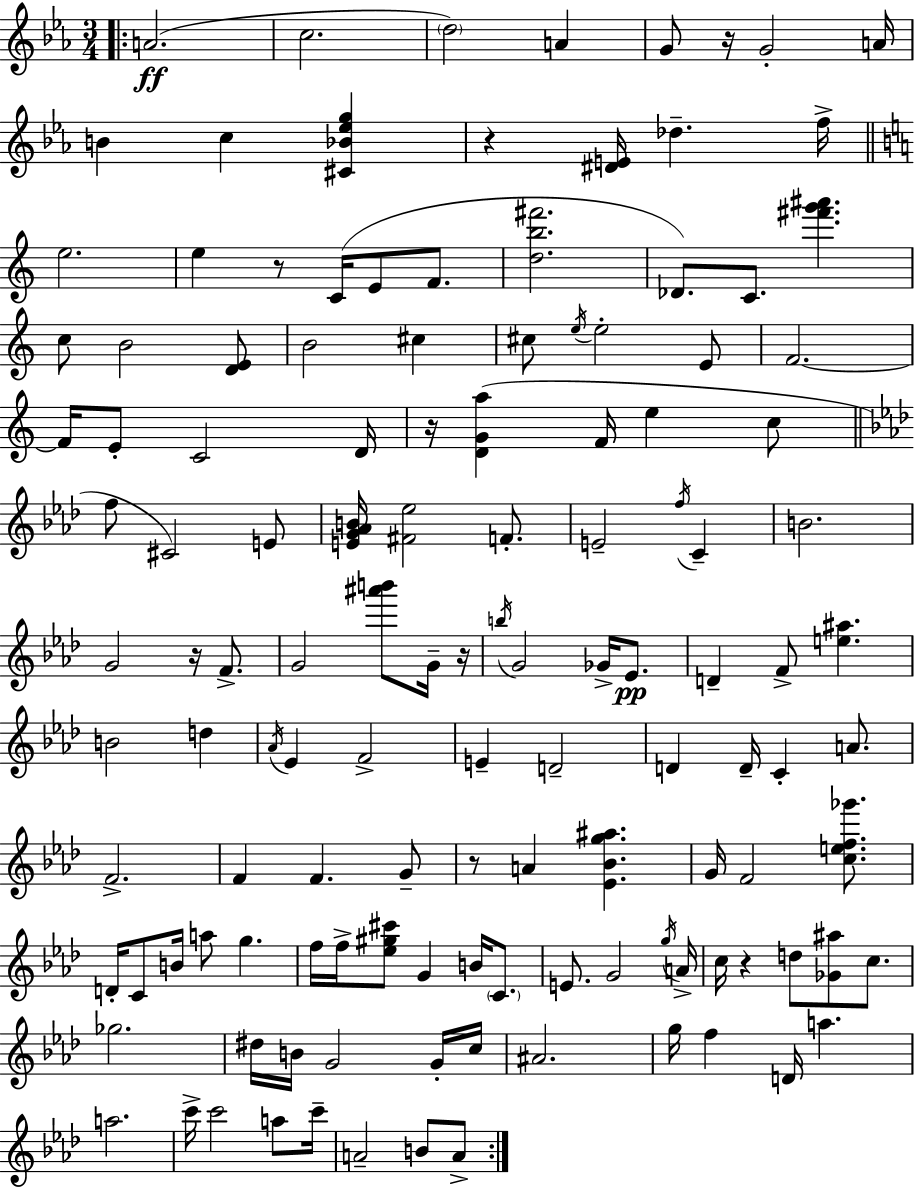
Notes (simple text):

A4/h. C5/h. D5/h A4/q G4/e R/s G4/h A4/s B4/q C5/q [C#4,Bb4,Eb5,G5]/q R/q [D#4,E4]/s Db5/q. F5/s E5/h. E5/q R/e C4/s E4/e F4/e. [D5,B5,F#6]/h. Db4/e. C4/e. [F#6,G6,A#6]/q. C5/e B4/h [D4,E4]/e B4/h C#5/q C#5/e {E5/s} E5/h E4/e F4/h. F4/s E4/e C4/h D4/s R/s [D4,G4,A5]/q F4/s E5/q C5/e F5/e C#4/h E4/e [E4,G4,Ab4,B4]/s [F#4,Eb5]/h F4/e. E4/h {F5/s} C4/q B4/h. G4/h R/s F4/e. G4/h [A#6,B6]/e G4/s R/s {B5/s} G4/h Gb4/s Eb4/e. D4/q F4/e [E5,A#5]/q. B4/h D5/q {Ab4/s} Eb4/q F4/h E4/q D4/h D4/q D4/s C4/q A4/e. F4/h. F4/q F4/q. G4/e R/e A4/q [Eb4,Bb4,G5,A#5]/q. G4/s F4/h [C5,E5,F5,Gb6]/e. D4/s C4/e B4/s A5/e G5/q. F5/s F5/s [Eb5,G#5,C#6]/e G4/q B4/s C4/e. E4/e. G4/h {G5/s} A4/s C5/s R/q D5/e [Gb4,A#5]/e C5/e. Gb5/h. D#5/s B4/s G4/h G4/s C5/s A#4/h. G5/s F5/q D4/s A5/q. A5/h. C6/s C6/h A5/e C6/s A4/h B4/e A4/e